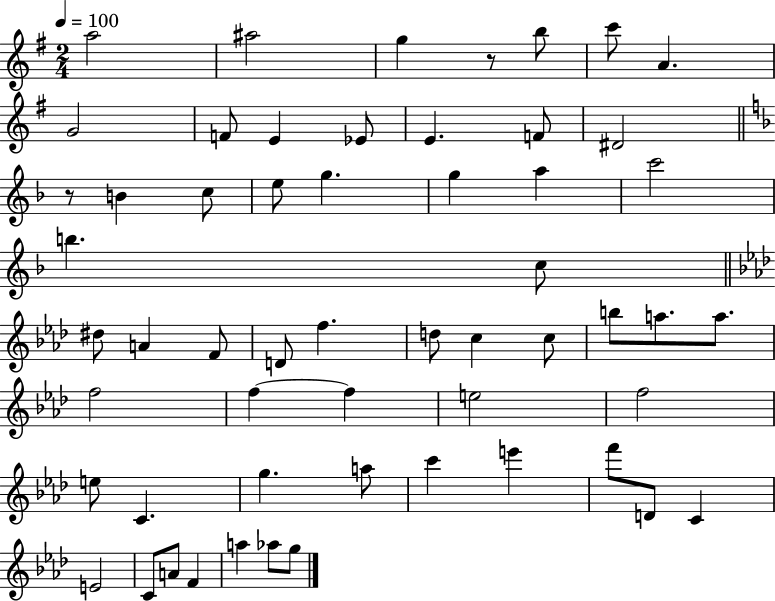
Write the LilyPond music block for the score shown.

{
  \clef treble
  \numericTimeSignature
  \time 2/4
  \key g \major
  \tempo 4 = 100
  a''2 | ais''2 | g''4 r8 b''8 | c'''8 a'4. | \break g'2 | f'8 e'4 ees'8 | e'4. f'8 | dis'2 | \break \bar "||" \break \key d \minor r8 b'4 c''8 | e''8 g''4. | g''4 a''4 | c'''2 | \break b''4. c''8 | \bar "||" \break \key f \minor dis''8 a'4 f'8 | d'8 f''4. | d''8 c''4 c''8 | b''8 a''8. a''8. | \break f''2 | f''4~ f''4 | e''2 | f''2 | \break e''8 c'4. | g''4. a''8 | c'''4 e'''4 | f'''8 d'8 c'4 | \break e'2 | c'8 a'8 f'4 | a''4 aes''8 g''8 | \bar "|."
}